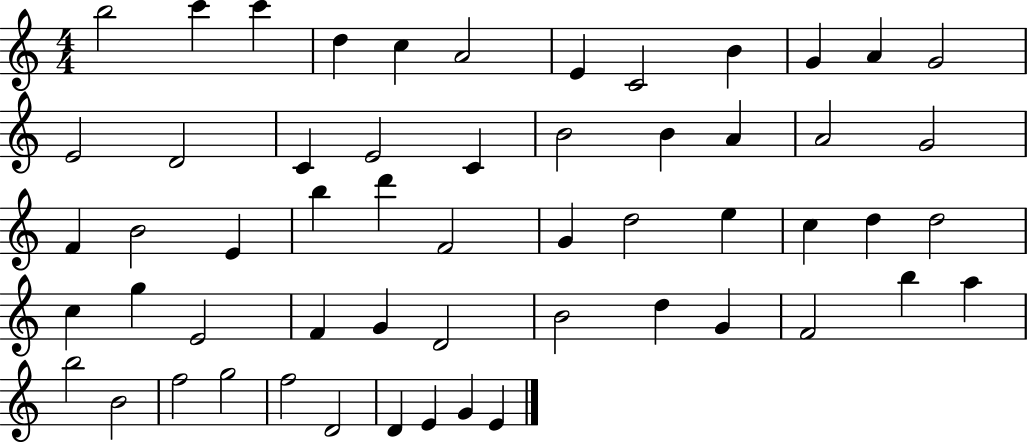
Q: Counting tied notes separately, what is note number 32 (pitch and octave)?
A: C5